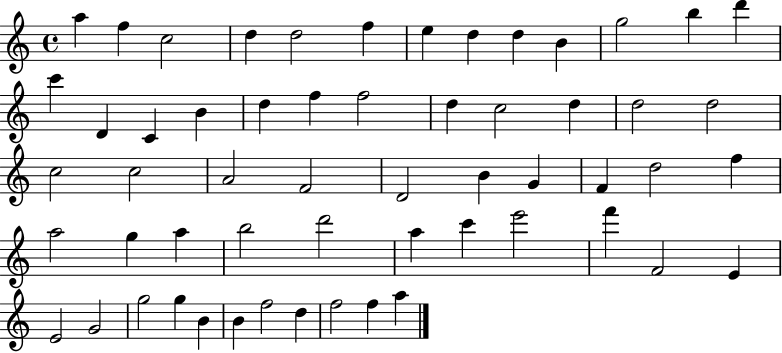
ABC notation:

X:1
T:
M:C
L:1/8
K:C
a2 f2 c4 | d2 d4 f2 | e2 d2 d2 B2 | g4 b2 d'2 |
c'2 D2 C2 B2 | d2 f2 f4 | d2 c4 d2 | d4 d4 |
c4 c4 | A4 F4 | D4 B2 G2 | F2 d4 f2 |
a4 g2 a2 | b4 d'4 | a2 c'2 e'4 | f'2 F4 E2 |
E4 G4 | g4 g2 B2 | B2 f4 d2 | f4 f2 a2 |]